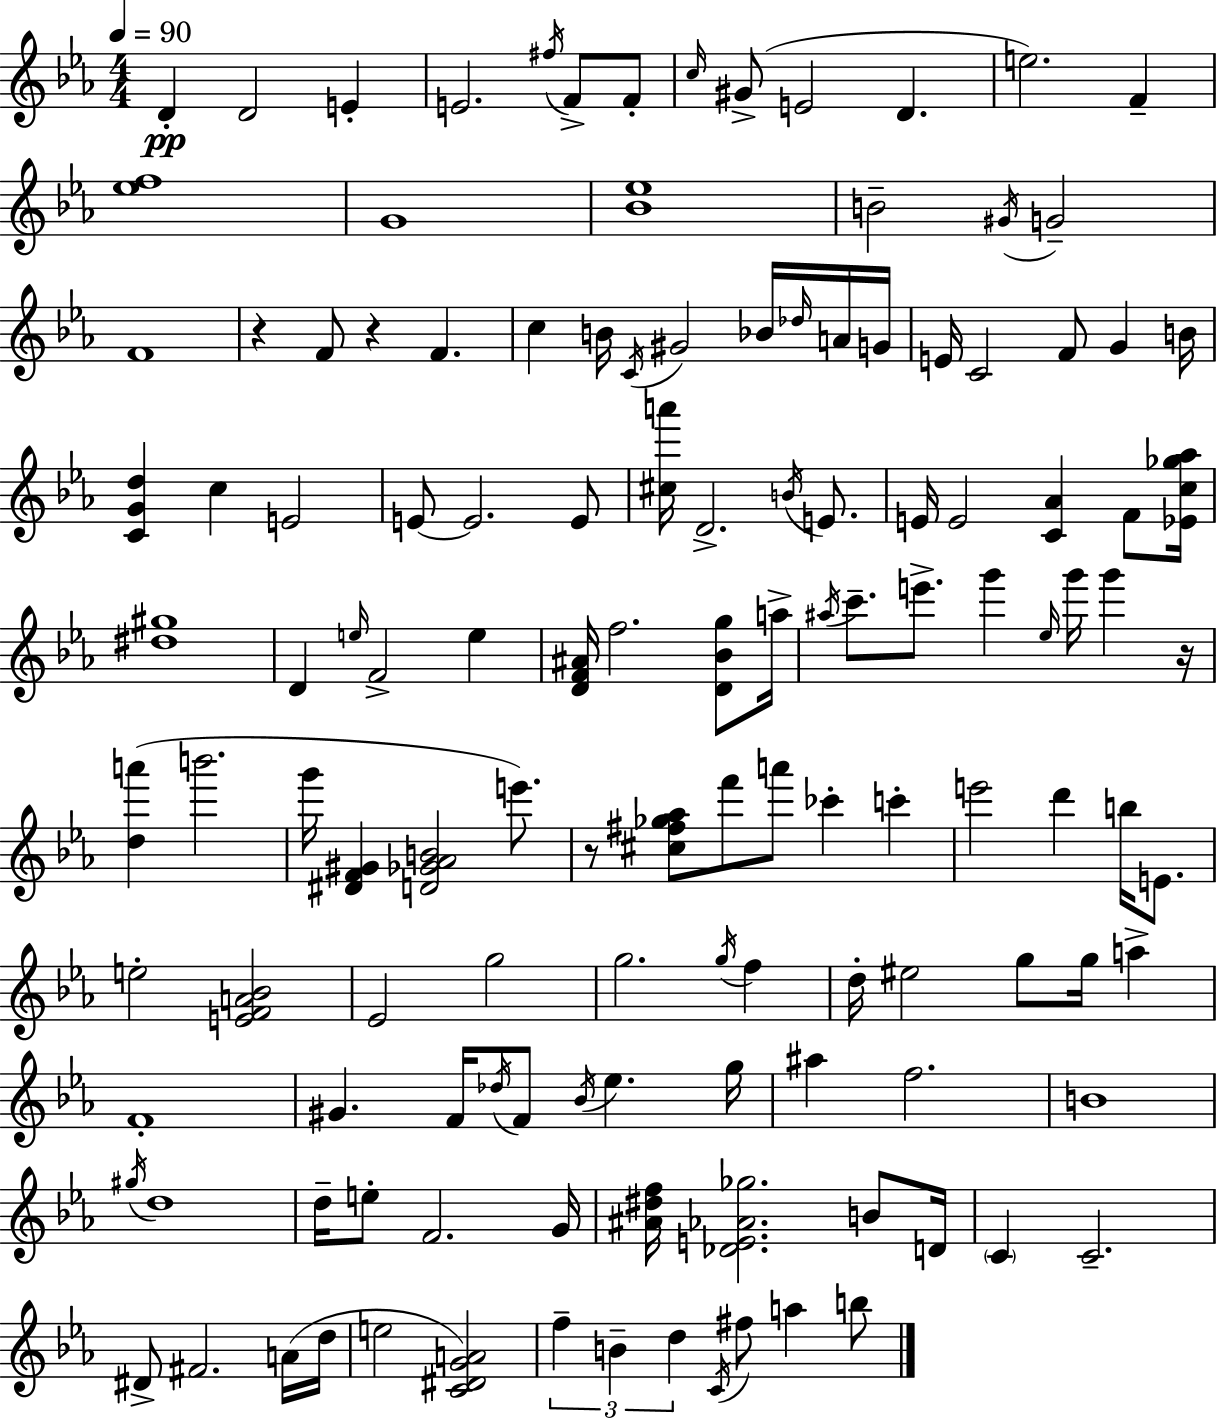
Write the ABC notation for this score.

X:1
T:
M:4/4
L:1/8
Q:1/4=90
K:Eb
!pp!.D2 D4 .=E2 | =E6 {/^f/2} !accent!=F .=F | {c/2} (!accent!^G =E4 D3 | =e6) !tenuto!F2 |
[ef]8 | G8 | [Be]8 | !tenuto!=B4 {/^G/2} !tenuto!=G4 |
F8 | z2 F z2 F3 | c2 =B/2 {/C/2} ^G4 _B/2 {_d/2} =A/2 =G/2 | =E/2 C4 F G2 =B/2 |
[CGd]2 c2 =E4 | =E- =E6 =E | [^c=a']/2 !accent!D6 {/=B/2} =E3/2 | =E/2 =E4 [CA]2 F [_Ec_ga]/2 |
[^d^g]8 | D2 {=e/2} !accent!F4 =e2 | [DF^A]/2 f6 [DBg] !accent!=a/2 | {/^a/2} !tenuto!c'3/2 !accent!=e'3/2 g'2 {_e/2} g'/2 g'2 z/2 |
([d=a']2 =b'6 | g'/2 [^DF^G]2 [=D_GA=B]4 =e'3/2) | z [^c^f_ga] =f' =a' ._c'2 .=c'2 | =e'4 d'2 =b/2 =E3/2 |
.=e4 [=EF=AB]4 | E4 g4 | g6 {/g/2} f2 | .d/2 ^e4 g g/2 !accent!=a2 |
.F8 | ^G3 F/2 {/_d/2} F {/B/2} e3 =g/2 | ^a2 f6 | =B8 |
{/^g/2} d8 | !tenuto!d/2 .=e F6 G/2 | [^A^df]/2 [_D=E_A_g]6 =B =D/2 | C2 !tenuto!C6 |
!accent!^D ^F6 (=A/2 =d/2 | =e4 [C^DG=A]4) | (3!tenuto!f2 !tenuto!=B2 d2 {/C/2} ^f =a2 =b |]